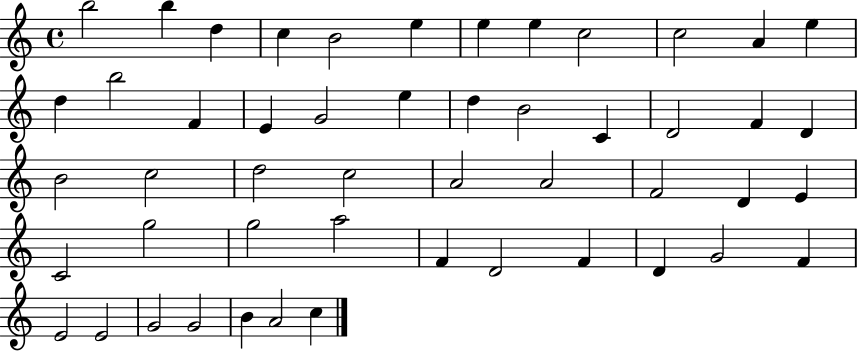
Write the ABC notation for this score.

X:1
T:
M:C
L:1/8
K:C
b4 b2 d2 | c2 B4 e2 | e2 e2 c4 | c4 A2 e2 |
d2 b4 F2 | E2 G4 e2 | d2 B4 C2 | D4 F2 D2 |
B4 c4 | d4 c4 | A4 A4 | F4 D2 E2 |
C4 g4 | g4 a4 | F2 D4 F2 | D2 G4 F2 |
E4 E4 | G4 G4 | B2 A4 c2 |]